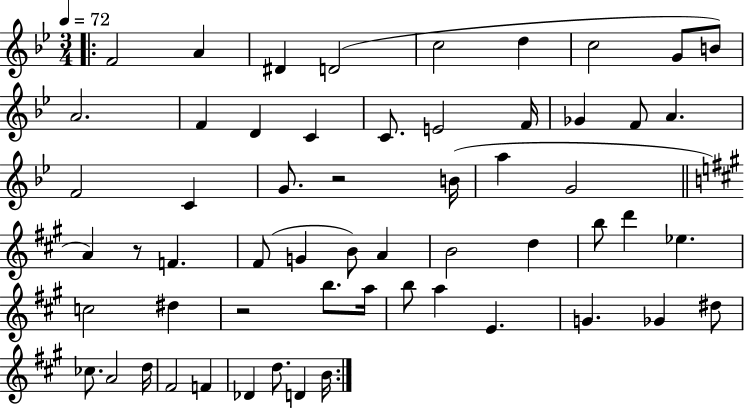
F4/h A4/q D#4/q D4/h C5/h D5/q C5/h G4/e B4/e A4/h. F4/q D4/q C4/q C4/e. E4/h F4/s Gb4/q F4/e A4/q. F4/h C4/q G4/e. R/h B4/s A5/q G4/h A4/q R/e F4/q. F#4/e G4/q B4/e A4/q B4/h D5/q B5/e D6/q Eb5/q. C5/h D#5/q R/h B5/e. A5/s B5/e A5/q E4/q. G4/q. Gb4/q D#5/e Cb5/e. A4/h D5/s F#4/h F4/q Db4/q D5/e. D4/q B4/s